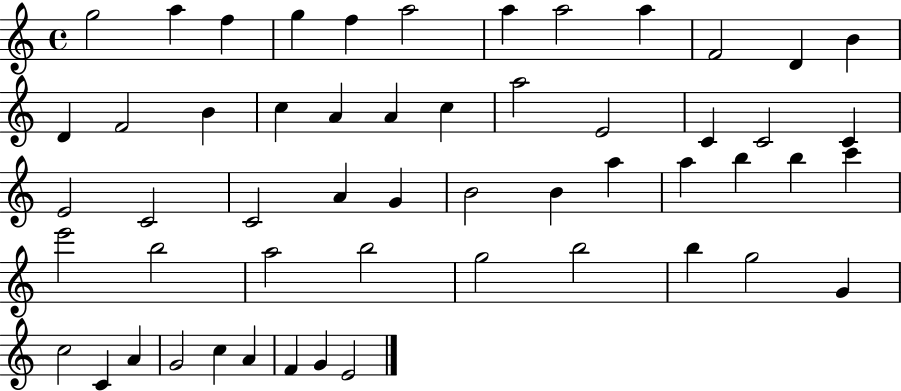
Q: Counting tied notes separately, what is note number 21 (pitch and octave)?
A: E4